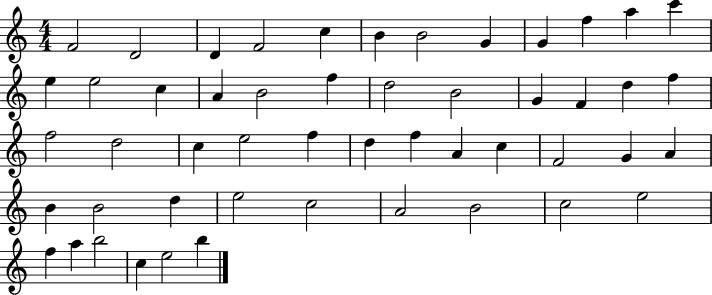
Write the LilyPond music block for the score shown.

{
  \clef treble
  \numericTimeSignature
  \time 4/4
  \key c \major
  f'2 d'2 | d'4 f'2 c''4 | b'4 b'2 g'4 | g'4 f''4 a''4 c'''4 | \break e''4 e''2 c''4 | a'4 b'2 f''4 | d''2 b'2 | g'4 f'4 d''4 f''4 | \break f''2 d''2 | c''4 e''2 f''4 | d''4 f''4 a'4 c''4 | f'2 g'4 a'4 | \break b'4 b'2 d''4 | e''2 c''2 | a'2 b'2 | c''2 e''2 | \break f''4 a''4 b''2 | c''4 e''2 b''4 | \bar "|."
}